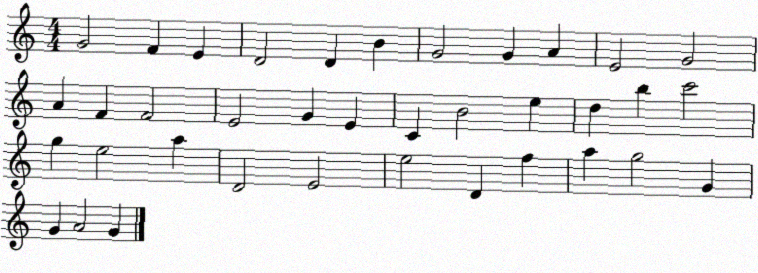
X:1
T:
M:4/4
L:1/8
K:C
G4 F2 E2 | D4 D2 B2 | G4 G2 A2 | E4 G4 |
A2 F2 F4 | E4 G2 E2 | C2 B4 e2 | d2 b2 c'4 |
g2 e4 a2 | D4 E4 | e4 D2 f2 | a2 g4 G2 |
G2 A4 G2 |]